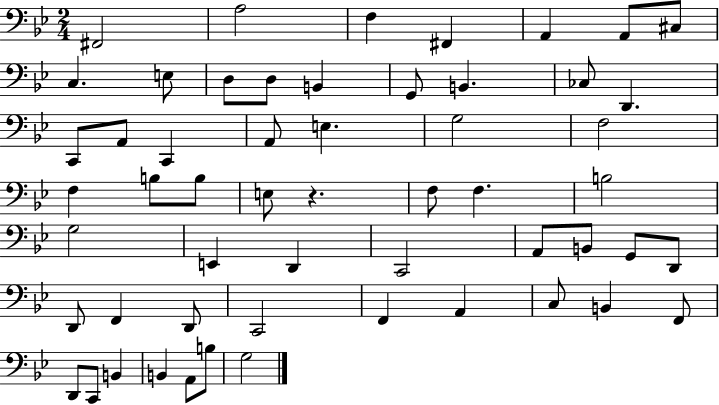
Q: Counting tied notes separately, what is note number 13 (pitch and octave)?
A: G2